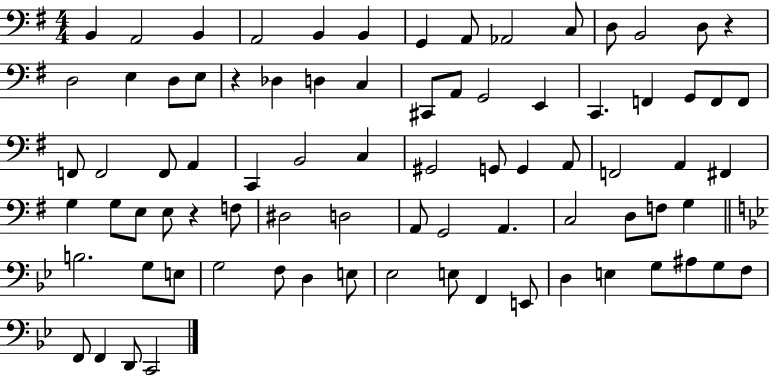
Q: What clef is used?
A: bass